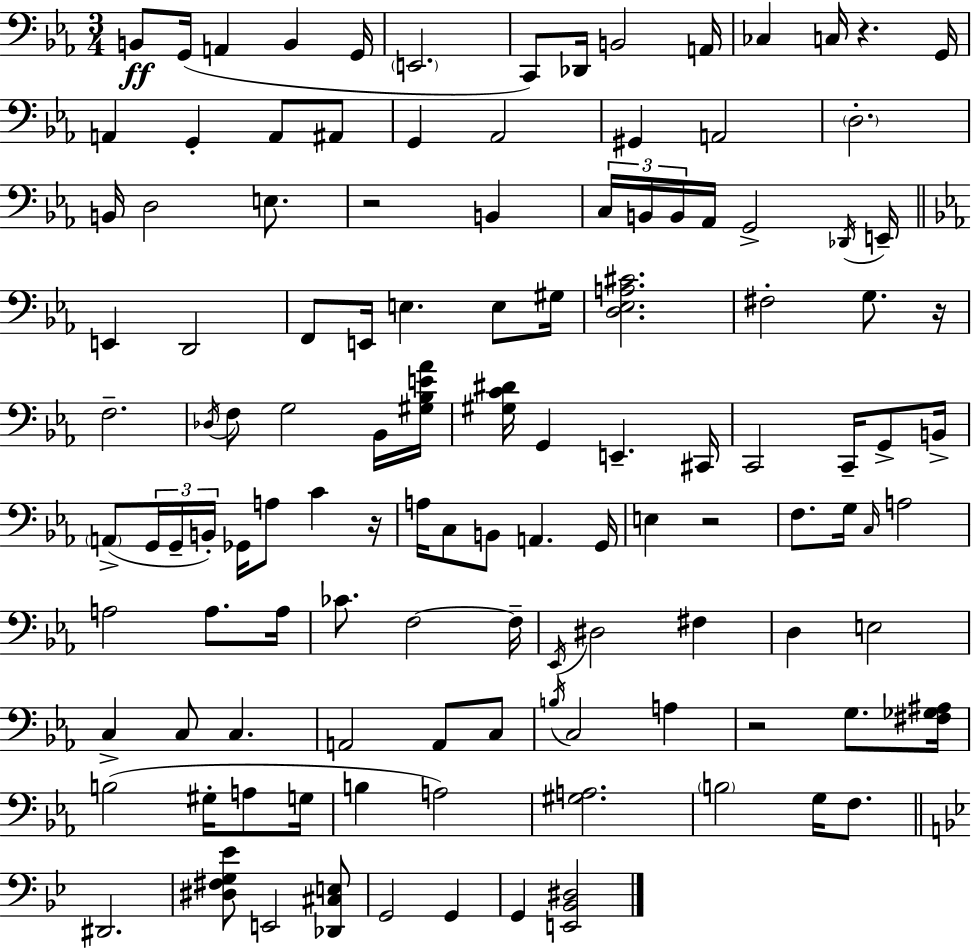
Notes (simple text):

B2/e G2/s A2/q B2/q G2/s E2/h. C2/e Db2/s B2/h A2/s Cb3/q C3/s R/q. G2/s A2/q G2/q A2/e A#2/e G2/q Ab2/h G#2/q A2/h D3/h. B2/s D3/h E3/e. R/h B2/q 3(C3/s B2/s B2/s) Ab2/s G2/h {Db2/s} E2/s E2/q D2/h F2/e E2/s E3/q. E3/e G#3/s [D3,Eb3,A3,C#4]/h. F#3/h G3/e. R/s F3/h. {Db3/s} F3/e G3/h Bb2/s [G#3,Bb3,E4,Ab4]/s [G#3,C4,D#4]/s G2/q E2/q. C#2/s C2/h C2/s G2/e B2/s A2/e 3(G2/s G2/s B2/s) Gb2/s A3/e C4/q R/s A3/s C3/e B2/e A2/q. G2/s E3/q R/h F3/e. G3/s {C3/s} A3/h A3/h A3/e. A3/s Cb4/e. F3/h F3/s {Eb2/s} D#3/h F#3/q D3/q E3/h C3/q C3/e C3/q. A2/h A2/e C3/e {B3/s} C3/h A3/q R/h G3/e. [F#3,Gb3,A#3]/s B3/h G#3/s A3/e G3/s B3/q A3/h [G#3,A3]/h. B3/h G3/s F3/e. D#2/h. [D#3,F#3,G3,Eb4]/e E2/h [Db2,C#3,E3]/e G2/h G2/q G2/q [E2,Bb2,D#3]/h